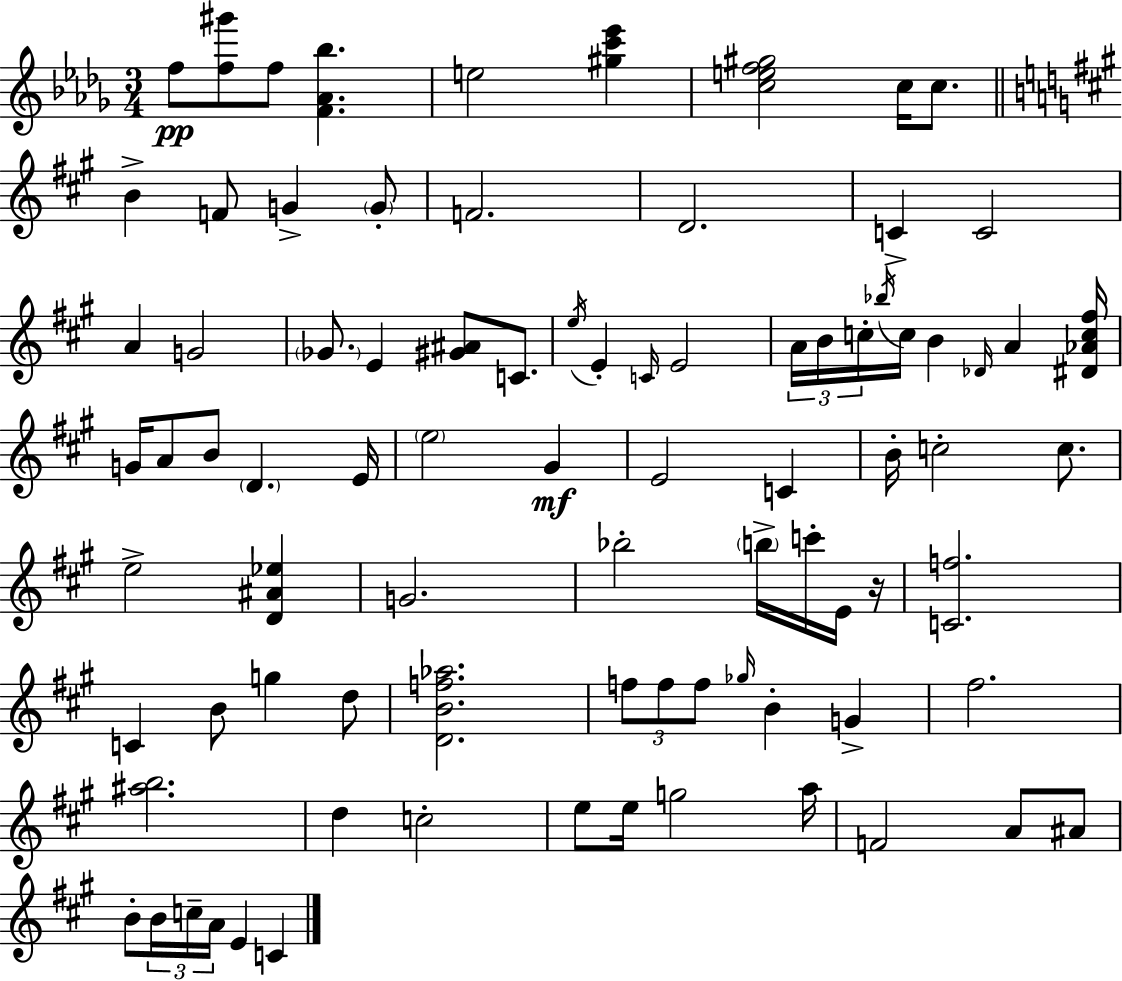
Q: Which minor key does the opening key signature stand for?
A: Bb minor